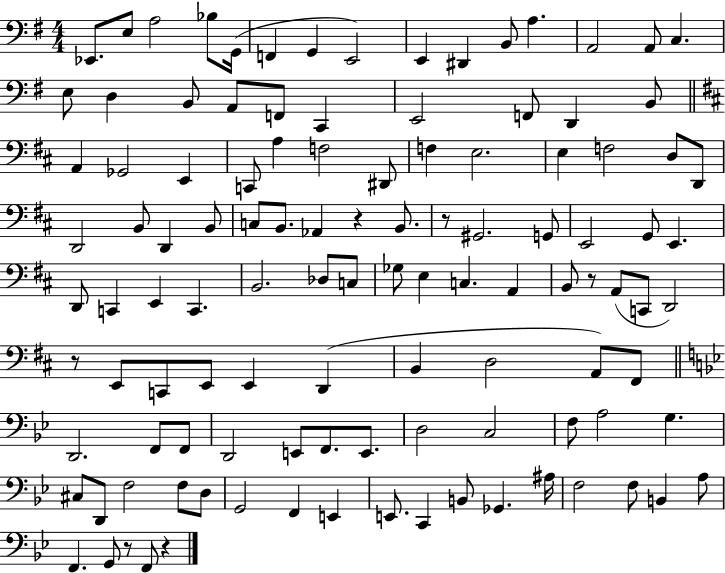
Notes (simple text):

Eb2/e. E3/e A3/h Bb3/e G2/s F2/q G2/q E2/h E2/q D#2/q B2/e A3/q. A2/h A2/e C3/q. E3/e D3/q B2/e A2/e F2/e C2/q E2/h F2/e D2/q B2/e A2/q Gb2/h E2/q C2/e A3/q F3/h D#2/e F3/q E3/h. E3/q F3/h D3/e D2/e D2/h B2/e D2/q B2/e C3/e B2/e. Ab2/q R/q B2/e. R/e G#2/h. G2/e E2/h G2/e E2/q. D2/e C2/q E2/q C2/q. B2/h. Db3/e C3/e Gb3/e E3/q C3/q. A2/q B2/e R/e A2/e C2/e D2/h R/e E2/e C2/e E2/e E2/q D2/q B2/q D3/h A2/e F#2/e D2/h. F2/e F2/e D2/h E2/e F2/e. E2/e. D3/h C3/h F3/e A3/h G3/q. C#3/e D2/e F3/h F3/e D3/e G2/h F2/q E2/q E2/e. C2/q B2/e Gb2/q. A#3/s F3/h F3/e B2/q A3/e F2/q. G2/e R/e F2/e R/q